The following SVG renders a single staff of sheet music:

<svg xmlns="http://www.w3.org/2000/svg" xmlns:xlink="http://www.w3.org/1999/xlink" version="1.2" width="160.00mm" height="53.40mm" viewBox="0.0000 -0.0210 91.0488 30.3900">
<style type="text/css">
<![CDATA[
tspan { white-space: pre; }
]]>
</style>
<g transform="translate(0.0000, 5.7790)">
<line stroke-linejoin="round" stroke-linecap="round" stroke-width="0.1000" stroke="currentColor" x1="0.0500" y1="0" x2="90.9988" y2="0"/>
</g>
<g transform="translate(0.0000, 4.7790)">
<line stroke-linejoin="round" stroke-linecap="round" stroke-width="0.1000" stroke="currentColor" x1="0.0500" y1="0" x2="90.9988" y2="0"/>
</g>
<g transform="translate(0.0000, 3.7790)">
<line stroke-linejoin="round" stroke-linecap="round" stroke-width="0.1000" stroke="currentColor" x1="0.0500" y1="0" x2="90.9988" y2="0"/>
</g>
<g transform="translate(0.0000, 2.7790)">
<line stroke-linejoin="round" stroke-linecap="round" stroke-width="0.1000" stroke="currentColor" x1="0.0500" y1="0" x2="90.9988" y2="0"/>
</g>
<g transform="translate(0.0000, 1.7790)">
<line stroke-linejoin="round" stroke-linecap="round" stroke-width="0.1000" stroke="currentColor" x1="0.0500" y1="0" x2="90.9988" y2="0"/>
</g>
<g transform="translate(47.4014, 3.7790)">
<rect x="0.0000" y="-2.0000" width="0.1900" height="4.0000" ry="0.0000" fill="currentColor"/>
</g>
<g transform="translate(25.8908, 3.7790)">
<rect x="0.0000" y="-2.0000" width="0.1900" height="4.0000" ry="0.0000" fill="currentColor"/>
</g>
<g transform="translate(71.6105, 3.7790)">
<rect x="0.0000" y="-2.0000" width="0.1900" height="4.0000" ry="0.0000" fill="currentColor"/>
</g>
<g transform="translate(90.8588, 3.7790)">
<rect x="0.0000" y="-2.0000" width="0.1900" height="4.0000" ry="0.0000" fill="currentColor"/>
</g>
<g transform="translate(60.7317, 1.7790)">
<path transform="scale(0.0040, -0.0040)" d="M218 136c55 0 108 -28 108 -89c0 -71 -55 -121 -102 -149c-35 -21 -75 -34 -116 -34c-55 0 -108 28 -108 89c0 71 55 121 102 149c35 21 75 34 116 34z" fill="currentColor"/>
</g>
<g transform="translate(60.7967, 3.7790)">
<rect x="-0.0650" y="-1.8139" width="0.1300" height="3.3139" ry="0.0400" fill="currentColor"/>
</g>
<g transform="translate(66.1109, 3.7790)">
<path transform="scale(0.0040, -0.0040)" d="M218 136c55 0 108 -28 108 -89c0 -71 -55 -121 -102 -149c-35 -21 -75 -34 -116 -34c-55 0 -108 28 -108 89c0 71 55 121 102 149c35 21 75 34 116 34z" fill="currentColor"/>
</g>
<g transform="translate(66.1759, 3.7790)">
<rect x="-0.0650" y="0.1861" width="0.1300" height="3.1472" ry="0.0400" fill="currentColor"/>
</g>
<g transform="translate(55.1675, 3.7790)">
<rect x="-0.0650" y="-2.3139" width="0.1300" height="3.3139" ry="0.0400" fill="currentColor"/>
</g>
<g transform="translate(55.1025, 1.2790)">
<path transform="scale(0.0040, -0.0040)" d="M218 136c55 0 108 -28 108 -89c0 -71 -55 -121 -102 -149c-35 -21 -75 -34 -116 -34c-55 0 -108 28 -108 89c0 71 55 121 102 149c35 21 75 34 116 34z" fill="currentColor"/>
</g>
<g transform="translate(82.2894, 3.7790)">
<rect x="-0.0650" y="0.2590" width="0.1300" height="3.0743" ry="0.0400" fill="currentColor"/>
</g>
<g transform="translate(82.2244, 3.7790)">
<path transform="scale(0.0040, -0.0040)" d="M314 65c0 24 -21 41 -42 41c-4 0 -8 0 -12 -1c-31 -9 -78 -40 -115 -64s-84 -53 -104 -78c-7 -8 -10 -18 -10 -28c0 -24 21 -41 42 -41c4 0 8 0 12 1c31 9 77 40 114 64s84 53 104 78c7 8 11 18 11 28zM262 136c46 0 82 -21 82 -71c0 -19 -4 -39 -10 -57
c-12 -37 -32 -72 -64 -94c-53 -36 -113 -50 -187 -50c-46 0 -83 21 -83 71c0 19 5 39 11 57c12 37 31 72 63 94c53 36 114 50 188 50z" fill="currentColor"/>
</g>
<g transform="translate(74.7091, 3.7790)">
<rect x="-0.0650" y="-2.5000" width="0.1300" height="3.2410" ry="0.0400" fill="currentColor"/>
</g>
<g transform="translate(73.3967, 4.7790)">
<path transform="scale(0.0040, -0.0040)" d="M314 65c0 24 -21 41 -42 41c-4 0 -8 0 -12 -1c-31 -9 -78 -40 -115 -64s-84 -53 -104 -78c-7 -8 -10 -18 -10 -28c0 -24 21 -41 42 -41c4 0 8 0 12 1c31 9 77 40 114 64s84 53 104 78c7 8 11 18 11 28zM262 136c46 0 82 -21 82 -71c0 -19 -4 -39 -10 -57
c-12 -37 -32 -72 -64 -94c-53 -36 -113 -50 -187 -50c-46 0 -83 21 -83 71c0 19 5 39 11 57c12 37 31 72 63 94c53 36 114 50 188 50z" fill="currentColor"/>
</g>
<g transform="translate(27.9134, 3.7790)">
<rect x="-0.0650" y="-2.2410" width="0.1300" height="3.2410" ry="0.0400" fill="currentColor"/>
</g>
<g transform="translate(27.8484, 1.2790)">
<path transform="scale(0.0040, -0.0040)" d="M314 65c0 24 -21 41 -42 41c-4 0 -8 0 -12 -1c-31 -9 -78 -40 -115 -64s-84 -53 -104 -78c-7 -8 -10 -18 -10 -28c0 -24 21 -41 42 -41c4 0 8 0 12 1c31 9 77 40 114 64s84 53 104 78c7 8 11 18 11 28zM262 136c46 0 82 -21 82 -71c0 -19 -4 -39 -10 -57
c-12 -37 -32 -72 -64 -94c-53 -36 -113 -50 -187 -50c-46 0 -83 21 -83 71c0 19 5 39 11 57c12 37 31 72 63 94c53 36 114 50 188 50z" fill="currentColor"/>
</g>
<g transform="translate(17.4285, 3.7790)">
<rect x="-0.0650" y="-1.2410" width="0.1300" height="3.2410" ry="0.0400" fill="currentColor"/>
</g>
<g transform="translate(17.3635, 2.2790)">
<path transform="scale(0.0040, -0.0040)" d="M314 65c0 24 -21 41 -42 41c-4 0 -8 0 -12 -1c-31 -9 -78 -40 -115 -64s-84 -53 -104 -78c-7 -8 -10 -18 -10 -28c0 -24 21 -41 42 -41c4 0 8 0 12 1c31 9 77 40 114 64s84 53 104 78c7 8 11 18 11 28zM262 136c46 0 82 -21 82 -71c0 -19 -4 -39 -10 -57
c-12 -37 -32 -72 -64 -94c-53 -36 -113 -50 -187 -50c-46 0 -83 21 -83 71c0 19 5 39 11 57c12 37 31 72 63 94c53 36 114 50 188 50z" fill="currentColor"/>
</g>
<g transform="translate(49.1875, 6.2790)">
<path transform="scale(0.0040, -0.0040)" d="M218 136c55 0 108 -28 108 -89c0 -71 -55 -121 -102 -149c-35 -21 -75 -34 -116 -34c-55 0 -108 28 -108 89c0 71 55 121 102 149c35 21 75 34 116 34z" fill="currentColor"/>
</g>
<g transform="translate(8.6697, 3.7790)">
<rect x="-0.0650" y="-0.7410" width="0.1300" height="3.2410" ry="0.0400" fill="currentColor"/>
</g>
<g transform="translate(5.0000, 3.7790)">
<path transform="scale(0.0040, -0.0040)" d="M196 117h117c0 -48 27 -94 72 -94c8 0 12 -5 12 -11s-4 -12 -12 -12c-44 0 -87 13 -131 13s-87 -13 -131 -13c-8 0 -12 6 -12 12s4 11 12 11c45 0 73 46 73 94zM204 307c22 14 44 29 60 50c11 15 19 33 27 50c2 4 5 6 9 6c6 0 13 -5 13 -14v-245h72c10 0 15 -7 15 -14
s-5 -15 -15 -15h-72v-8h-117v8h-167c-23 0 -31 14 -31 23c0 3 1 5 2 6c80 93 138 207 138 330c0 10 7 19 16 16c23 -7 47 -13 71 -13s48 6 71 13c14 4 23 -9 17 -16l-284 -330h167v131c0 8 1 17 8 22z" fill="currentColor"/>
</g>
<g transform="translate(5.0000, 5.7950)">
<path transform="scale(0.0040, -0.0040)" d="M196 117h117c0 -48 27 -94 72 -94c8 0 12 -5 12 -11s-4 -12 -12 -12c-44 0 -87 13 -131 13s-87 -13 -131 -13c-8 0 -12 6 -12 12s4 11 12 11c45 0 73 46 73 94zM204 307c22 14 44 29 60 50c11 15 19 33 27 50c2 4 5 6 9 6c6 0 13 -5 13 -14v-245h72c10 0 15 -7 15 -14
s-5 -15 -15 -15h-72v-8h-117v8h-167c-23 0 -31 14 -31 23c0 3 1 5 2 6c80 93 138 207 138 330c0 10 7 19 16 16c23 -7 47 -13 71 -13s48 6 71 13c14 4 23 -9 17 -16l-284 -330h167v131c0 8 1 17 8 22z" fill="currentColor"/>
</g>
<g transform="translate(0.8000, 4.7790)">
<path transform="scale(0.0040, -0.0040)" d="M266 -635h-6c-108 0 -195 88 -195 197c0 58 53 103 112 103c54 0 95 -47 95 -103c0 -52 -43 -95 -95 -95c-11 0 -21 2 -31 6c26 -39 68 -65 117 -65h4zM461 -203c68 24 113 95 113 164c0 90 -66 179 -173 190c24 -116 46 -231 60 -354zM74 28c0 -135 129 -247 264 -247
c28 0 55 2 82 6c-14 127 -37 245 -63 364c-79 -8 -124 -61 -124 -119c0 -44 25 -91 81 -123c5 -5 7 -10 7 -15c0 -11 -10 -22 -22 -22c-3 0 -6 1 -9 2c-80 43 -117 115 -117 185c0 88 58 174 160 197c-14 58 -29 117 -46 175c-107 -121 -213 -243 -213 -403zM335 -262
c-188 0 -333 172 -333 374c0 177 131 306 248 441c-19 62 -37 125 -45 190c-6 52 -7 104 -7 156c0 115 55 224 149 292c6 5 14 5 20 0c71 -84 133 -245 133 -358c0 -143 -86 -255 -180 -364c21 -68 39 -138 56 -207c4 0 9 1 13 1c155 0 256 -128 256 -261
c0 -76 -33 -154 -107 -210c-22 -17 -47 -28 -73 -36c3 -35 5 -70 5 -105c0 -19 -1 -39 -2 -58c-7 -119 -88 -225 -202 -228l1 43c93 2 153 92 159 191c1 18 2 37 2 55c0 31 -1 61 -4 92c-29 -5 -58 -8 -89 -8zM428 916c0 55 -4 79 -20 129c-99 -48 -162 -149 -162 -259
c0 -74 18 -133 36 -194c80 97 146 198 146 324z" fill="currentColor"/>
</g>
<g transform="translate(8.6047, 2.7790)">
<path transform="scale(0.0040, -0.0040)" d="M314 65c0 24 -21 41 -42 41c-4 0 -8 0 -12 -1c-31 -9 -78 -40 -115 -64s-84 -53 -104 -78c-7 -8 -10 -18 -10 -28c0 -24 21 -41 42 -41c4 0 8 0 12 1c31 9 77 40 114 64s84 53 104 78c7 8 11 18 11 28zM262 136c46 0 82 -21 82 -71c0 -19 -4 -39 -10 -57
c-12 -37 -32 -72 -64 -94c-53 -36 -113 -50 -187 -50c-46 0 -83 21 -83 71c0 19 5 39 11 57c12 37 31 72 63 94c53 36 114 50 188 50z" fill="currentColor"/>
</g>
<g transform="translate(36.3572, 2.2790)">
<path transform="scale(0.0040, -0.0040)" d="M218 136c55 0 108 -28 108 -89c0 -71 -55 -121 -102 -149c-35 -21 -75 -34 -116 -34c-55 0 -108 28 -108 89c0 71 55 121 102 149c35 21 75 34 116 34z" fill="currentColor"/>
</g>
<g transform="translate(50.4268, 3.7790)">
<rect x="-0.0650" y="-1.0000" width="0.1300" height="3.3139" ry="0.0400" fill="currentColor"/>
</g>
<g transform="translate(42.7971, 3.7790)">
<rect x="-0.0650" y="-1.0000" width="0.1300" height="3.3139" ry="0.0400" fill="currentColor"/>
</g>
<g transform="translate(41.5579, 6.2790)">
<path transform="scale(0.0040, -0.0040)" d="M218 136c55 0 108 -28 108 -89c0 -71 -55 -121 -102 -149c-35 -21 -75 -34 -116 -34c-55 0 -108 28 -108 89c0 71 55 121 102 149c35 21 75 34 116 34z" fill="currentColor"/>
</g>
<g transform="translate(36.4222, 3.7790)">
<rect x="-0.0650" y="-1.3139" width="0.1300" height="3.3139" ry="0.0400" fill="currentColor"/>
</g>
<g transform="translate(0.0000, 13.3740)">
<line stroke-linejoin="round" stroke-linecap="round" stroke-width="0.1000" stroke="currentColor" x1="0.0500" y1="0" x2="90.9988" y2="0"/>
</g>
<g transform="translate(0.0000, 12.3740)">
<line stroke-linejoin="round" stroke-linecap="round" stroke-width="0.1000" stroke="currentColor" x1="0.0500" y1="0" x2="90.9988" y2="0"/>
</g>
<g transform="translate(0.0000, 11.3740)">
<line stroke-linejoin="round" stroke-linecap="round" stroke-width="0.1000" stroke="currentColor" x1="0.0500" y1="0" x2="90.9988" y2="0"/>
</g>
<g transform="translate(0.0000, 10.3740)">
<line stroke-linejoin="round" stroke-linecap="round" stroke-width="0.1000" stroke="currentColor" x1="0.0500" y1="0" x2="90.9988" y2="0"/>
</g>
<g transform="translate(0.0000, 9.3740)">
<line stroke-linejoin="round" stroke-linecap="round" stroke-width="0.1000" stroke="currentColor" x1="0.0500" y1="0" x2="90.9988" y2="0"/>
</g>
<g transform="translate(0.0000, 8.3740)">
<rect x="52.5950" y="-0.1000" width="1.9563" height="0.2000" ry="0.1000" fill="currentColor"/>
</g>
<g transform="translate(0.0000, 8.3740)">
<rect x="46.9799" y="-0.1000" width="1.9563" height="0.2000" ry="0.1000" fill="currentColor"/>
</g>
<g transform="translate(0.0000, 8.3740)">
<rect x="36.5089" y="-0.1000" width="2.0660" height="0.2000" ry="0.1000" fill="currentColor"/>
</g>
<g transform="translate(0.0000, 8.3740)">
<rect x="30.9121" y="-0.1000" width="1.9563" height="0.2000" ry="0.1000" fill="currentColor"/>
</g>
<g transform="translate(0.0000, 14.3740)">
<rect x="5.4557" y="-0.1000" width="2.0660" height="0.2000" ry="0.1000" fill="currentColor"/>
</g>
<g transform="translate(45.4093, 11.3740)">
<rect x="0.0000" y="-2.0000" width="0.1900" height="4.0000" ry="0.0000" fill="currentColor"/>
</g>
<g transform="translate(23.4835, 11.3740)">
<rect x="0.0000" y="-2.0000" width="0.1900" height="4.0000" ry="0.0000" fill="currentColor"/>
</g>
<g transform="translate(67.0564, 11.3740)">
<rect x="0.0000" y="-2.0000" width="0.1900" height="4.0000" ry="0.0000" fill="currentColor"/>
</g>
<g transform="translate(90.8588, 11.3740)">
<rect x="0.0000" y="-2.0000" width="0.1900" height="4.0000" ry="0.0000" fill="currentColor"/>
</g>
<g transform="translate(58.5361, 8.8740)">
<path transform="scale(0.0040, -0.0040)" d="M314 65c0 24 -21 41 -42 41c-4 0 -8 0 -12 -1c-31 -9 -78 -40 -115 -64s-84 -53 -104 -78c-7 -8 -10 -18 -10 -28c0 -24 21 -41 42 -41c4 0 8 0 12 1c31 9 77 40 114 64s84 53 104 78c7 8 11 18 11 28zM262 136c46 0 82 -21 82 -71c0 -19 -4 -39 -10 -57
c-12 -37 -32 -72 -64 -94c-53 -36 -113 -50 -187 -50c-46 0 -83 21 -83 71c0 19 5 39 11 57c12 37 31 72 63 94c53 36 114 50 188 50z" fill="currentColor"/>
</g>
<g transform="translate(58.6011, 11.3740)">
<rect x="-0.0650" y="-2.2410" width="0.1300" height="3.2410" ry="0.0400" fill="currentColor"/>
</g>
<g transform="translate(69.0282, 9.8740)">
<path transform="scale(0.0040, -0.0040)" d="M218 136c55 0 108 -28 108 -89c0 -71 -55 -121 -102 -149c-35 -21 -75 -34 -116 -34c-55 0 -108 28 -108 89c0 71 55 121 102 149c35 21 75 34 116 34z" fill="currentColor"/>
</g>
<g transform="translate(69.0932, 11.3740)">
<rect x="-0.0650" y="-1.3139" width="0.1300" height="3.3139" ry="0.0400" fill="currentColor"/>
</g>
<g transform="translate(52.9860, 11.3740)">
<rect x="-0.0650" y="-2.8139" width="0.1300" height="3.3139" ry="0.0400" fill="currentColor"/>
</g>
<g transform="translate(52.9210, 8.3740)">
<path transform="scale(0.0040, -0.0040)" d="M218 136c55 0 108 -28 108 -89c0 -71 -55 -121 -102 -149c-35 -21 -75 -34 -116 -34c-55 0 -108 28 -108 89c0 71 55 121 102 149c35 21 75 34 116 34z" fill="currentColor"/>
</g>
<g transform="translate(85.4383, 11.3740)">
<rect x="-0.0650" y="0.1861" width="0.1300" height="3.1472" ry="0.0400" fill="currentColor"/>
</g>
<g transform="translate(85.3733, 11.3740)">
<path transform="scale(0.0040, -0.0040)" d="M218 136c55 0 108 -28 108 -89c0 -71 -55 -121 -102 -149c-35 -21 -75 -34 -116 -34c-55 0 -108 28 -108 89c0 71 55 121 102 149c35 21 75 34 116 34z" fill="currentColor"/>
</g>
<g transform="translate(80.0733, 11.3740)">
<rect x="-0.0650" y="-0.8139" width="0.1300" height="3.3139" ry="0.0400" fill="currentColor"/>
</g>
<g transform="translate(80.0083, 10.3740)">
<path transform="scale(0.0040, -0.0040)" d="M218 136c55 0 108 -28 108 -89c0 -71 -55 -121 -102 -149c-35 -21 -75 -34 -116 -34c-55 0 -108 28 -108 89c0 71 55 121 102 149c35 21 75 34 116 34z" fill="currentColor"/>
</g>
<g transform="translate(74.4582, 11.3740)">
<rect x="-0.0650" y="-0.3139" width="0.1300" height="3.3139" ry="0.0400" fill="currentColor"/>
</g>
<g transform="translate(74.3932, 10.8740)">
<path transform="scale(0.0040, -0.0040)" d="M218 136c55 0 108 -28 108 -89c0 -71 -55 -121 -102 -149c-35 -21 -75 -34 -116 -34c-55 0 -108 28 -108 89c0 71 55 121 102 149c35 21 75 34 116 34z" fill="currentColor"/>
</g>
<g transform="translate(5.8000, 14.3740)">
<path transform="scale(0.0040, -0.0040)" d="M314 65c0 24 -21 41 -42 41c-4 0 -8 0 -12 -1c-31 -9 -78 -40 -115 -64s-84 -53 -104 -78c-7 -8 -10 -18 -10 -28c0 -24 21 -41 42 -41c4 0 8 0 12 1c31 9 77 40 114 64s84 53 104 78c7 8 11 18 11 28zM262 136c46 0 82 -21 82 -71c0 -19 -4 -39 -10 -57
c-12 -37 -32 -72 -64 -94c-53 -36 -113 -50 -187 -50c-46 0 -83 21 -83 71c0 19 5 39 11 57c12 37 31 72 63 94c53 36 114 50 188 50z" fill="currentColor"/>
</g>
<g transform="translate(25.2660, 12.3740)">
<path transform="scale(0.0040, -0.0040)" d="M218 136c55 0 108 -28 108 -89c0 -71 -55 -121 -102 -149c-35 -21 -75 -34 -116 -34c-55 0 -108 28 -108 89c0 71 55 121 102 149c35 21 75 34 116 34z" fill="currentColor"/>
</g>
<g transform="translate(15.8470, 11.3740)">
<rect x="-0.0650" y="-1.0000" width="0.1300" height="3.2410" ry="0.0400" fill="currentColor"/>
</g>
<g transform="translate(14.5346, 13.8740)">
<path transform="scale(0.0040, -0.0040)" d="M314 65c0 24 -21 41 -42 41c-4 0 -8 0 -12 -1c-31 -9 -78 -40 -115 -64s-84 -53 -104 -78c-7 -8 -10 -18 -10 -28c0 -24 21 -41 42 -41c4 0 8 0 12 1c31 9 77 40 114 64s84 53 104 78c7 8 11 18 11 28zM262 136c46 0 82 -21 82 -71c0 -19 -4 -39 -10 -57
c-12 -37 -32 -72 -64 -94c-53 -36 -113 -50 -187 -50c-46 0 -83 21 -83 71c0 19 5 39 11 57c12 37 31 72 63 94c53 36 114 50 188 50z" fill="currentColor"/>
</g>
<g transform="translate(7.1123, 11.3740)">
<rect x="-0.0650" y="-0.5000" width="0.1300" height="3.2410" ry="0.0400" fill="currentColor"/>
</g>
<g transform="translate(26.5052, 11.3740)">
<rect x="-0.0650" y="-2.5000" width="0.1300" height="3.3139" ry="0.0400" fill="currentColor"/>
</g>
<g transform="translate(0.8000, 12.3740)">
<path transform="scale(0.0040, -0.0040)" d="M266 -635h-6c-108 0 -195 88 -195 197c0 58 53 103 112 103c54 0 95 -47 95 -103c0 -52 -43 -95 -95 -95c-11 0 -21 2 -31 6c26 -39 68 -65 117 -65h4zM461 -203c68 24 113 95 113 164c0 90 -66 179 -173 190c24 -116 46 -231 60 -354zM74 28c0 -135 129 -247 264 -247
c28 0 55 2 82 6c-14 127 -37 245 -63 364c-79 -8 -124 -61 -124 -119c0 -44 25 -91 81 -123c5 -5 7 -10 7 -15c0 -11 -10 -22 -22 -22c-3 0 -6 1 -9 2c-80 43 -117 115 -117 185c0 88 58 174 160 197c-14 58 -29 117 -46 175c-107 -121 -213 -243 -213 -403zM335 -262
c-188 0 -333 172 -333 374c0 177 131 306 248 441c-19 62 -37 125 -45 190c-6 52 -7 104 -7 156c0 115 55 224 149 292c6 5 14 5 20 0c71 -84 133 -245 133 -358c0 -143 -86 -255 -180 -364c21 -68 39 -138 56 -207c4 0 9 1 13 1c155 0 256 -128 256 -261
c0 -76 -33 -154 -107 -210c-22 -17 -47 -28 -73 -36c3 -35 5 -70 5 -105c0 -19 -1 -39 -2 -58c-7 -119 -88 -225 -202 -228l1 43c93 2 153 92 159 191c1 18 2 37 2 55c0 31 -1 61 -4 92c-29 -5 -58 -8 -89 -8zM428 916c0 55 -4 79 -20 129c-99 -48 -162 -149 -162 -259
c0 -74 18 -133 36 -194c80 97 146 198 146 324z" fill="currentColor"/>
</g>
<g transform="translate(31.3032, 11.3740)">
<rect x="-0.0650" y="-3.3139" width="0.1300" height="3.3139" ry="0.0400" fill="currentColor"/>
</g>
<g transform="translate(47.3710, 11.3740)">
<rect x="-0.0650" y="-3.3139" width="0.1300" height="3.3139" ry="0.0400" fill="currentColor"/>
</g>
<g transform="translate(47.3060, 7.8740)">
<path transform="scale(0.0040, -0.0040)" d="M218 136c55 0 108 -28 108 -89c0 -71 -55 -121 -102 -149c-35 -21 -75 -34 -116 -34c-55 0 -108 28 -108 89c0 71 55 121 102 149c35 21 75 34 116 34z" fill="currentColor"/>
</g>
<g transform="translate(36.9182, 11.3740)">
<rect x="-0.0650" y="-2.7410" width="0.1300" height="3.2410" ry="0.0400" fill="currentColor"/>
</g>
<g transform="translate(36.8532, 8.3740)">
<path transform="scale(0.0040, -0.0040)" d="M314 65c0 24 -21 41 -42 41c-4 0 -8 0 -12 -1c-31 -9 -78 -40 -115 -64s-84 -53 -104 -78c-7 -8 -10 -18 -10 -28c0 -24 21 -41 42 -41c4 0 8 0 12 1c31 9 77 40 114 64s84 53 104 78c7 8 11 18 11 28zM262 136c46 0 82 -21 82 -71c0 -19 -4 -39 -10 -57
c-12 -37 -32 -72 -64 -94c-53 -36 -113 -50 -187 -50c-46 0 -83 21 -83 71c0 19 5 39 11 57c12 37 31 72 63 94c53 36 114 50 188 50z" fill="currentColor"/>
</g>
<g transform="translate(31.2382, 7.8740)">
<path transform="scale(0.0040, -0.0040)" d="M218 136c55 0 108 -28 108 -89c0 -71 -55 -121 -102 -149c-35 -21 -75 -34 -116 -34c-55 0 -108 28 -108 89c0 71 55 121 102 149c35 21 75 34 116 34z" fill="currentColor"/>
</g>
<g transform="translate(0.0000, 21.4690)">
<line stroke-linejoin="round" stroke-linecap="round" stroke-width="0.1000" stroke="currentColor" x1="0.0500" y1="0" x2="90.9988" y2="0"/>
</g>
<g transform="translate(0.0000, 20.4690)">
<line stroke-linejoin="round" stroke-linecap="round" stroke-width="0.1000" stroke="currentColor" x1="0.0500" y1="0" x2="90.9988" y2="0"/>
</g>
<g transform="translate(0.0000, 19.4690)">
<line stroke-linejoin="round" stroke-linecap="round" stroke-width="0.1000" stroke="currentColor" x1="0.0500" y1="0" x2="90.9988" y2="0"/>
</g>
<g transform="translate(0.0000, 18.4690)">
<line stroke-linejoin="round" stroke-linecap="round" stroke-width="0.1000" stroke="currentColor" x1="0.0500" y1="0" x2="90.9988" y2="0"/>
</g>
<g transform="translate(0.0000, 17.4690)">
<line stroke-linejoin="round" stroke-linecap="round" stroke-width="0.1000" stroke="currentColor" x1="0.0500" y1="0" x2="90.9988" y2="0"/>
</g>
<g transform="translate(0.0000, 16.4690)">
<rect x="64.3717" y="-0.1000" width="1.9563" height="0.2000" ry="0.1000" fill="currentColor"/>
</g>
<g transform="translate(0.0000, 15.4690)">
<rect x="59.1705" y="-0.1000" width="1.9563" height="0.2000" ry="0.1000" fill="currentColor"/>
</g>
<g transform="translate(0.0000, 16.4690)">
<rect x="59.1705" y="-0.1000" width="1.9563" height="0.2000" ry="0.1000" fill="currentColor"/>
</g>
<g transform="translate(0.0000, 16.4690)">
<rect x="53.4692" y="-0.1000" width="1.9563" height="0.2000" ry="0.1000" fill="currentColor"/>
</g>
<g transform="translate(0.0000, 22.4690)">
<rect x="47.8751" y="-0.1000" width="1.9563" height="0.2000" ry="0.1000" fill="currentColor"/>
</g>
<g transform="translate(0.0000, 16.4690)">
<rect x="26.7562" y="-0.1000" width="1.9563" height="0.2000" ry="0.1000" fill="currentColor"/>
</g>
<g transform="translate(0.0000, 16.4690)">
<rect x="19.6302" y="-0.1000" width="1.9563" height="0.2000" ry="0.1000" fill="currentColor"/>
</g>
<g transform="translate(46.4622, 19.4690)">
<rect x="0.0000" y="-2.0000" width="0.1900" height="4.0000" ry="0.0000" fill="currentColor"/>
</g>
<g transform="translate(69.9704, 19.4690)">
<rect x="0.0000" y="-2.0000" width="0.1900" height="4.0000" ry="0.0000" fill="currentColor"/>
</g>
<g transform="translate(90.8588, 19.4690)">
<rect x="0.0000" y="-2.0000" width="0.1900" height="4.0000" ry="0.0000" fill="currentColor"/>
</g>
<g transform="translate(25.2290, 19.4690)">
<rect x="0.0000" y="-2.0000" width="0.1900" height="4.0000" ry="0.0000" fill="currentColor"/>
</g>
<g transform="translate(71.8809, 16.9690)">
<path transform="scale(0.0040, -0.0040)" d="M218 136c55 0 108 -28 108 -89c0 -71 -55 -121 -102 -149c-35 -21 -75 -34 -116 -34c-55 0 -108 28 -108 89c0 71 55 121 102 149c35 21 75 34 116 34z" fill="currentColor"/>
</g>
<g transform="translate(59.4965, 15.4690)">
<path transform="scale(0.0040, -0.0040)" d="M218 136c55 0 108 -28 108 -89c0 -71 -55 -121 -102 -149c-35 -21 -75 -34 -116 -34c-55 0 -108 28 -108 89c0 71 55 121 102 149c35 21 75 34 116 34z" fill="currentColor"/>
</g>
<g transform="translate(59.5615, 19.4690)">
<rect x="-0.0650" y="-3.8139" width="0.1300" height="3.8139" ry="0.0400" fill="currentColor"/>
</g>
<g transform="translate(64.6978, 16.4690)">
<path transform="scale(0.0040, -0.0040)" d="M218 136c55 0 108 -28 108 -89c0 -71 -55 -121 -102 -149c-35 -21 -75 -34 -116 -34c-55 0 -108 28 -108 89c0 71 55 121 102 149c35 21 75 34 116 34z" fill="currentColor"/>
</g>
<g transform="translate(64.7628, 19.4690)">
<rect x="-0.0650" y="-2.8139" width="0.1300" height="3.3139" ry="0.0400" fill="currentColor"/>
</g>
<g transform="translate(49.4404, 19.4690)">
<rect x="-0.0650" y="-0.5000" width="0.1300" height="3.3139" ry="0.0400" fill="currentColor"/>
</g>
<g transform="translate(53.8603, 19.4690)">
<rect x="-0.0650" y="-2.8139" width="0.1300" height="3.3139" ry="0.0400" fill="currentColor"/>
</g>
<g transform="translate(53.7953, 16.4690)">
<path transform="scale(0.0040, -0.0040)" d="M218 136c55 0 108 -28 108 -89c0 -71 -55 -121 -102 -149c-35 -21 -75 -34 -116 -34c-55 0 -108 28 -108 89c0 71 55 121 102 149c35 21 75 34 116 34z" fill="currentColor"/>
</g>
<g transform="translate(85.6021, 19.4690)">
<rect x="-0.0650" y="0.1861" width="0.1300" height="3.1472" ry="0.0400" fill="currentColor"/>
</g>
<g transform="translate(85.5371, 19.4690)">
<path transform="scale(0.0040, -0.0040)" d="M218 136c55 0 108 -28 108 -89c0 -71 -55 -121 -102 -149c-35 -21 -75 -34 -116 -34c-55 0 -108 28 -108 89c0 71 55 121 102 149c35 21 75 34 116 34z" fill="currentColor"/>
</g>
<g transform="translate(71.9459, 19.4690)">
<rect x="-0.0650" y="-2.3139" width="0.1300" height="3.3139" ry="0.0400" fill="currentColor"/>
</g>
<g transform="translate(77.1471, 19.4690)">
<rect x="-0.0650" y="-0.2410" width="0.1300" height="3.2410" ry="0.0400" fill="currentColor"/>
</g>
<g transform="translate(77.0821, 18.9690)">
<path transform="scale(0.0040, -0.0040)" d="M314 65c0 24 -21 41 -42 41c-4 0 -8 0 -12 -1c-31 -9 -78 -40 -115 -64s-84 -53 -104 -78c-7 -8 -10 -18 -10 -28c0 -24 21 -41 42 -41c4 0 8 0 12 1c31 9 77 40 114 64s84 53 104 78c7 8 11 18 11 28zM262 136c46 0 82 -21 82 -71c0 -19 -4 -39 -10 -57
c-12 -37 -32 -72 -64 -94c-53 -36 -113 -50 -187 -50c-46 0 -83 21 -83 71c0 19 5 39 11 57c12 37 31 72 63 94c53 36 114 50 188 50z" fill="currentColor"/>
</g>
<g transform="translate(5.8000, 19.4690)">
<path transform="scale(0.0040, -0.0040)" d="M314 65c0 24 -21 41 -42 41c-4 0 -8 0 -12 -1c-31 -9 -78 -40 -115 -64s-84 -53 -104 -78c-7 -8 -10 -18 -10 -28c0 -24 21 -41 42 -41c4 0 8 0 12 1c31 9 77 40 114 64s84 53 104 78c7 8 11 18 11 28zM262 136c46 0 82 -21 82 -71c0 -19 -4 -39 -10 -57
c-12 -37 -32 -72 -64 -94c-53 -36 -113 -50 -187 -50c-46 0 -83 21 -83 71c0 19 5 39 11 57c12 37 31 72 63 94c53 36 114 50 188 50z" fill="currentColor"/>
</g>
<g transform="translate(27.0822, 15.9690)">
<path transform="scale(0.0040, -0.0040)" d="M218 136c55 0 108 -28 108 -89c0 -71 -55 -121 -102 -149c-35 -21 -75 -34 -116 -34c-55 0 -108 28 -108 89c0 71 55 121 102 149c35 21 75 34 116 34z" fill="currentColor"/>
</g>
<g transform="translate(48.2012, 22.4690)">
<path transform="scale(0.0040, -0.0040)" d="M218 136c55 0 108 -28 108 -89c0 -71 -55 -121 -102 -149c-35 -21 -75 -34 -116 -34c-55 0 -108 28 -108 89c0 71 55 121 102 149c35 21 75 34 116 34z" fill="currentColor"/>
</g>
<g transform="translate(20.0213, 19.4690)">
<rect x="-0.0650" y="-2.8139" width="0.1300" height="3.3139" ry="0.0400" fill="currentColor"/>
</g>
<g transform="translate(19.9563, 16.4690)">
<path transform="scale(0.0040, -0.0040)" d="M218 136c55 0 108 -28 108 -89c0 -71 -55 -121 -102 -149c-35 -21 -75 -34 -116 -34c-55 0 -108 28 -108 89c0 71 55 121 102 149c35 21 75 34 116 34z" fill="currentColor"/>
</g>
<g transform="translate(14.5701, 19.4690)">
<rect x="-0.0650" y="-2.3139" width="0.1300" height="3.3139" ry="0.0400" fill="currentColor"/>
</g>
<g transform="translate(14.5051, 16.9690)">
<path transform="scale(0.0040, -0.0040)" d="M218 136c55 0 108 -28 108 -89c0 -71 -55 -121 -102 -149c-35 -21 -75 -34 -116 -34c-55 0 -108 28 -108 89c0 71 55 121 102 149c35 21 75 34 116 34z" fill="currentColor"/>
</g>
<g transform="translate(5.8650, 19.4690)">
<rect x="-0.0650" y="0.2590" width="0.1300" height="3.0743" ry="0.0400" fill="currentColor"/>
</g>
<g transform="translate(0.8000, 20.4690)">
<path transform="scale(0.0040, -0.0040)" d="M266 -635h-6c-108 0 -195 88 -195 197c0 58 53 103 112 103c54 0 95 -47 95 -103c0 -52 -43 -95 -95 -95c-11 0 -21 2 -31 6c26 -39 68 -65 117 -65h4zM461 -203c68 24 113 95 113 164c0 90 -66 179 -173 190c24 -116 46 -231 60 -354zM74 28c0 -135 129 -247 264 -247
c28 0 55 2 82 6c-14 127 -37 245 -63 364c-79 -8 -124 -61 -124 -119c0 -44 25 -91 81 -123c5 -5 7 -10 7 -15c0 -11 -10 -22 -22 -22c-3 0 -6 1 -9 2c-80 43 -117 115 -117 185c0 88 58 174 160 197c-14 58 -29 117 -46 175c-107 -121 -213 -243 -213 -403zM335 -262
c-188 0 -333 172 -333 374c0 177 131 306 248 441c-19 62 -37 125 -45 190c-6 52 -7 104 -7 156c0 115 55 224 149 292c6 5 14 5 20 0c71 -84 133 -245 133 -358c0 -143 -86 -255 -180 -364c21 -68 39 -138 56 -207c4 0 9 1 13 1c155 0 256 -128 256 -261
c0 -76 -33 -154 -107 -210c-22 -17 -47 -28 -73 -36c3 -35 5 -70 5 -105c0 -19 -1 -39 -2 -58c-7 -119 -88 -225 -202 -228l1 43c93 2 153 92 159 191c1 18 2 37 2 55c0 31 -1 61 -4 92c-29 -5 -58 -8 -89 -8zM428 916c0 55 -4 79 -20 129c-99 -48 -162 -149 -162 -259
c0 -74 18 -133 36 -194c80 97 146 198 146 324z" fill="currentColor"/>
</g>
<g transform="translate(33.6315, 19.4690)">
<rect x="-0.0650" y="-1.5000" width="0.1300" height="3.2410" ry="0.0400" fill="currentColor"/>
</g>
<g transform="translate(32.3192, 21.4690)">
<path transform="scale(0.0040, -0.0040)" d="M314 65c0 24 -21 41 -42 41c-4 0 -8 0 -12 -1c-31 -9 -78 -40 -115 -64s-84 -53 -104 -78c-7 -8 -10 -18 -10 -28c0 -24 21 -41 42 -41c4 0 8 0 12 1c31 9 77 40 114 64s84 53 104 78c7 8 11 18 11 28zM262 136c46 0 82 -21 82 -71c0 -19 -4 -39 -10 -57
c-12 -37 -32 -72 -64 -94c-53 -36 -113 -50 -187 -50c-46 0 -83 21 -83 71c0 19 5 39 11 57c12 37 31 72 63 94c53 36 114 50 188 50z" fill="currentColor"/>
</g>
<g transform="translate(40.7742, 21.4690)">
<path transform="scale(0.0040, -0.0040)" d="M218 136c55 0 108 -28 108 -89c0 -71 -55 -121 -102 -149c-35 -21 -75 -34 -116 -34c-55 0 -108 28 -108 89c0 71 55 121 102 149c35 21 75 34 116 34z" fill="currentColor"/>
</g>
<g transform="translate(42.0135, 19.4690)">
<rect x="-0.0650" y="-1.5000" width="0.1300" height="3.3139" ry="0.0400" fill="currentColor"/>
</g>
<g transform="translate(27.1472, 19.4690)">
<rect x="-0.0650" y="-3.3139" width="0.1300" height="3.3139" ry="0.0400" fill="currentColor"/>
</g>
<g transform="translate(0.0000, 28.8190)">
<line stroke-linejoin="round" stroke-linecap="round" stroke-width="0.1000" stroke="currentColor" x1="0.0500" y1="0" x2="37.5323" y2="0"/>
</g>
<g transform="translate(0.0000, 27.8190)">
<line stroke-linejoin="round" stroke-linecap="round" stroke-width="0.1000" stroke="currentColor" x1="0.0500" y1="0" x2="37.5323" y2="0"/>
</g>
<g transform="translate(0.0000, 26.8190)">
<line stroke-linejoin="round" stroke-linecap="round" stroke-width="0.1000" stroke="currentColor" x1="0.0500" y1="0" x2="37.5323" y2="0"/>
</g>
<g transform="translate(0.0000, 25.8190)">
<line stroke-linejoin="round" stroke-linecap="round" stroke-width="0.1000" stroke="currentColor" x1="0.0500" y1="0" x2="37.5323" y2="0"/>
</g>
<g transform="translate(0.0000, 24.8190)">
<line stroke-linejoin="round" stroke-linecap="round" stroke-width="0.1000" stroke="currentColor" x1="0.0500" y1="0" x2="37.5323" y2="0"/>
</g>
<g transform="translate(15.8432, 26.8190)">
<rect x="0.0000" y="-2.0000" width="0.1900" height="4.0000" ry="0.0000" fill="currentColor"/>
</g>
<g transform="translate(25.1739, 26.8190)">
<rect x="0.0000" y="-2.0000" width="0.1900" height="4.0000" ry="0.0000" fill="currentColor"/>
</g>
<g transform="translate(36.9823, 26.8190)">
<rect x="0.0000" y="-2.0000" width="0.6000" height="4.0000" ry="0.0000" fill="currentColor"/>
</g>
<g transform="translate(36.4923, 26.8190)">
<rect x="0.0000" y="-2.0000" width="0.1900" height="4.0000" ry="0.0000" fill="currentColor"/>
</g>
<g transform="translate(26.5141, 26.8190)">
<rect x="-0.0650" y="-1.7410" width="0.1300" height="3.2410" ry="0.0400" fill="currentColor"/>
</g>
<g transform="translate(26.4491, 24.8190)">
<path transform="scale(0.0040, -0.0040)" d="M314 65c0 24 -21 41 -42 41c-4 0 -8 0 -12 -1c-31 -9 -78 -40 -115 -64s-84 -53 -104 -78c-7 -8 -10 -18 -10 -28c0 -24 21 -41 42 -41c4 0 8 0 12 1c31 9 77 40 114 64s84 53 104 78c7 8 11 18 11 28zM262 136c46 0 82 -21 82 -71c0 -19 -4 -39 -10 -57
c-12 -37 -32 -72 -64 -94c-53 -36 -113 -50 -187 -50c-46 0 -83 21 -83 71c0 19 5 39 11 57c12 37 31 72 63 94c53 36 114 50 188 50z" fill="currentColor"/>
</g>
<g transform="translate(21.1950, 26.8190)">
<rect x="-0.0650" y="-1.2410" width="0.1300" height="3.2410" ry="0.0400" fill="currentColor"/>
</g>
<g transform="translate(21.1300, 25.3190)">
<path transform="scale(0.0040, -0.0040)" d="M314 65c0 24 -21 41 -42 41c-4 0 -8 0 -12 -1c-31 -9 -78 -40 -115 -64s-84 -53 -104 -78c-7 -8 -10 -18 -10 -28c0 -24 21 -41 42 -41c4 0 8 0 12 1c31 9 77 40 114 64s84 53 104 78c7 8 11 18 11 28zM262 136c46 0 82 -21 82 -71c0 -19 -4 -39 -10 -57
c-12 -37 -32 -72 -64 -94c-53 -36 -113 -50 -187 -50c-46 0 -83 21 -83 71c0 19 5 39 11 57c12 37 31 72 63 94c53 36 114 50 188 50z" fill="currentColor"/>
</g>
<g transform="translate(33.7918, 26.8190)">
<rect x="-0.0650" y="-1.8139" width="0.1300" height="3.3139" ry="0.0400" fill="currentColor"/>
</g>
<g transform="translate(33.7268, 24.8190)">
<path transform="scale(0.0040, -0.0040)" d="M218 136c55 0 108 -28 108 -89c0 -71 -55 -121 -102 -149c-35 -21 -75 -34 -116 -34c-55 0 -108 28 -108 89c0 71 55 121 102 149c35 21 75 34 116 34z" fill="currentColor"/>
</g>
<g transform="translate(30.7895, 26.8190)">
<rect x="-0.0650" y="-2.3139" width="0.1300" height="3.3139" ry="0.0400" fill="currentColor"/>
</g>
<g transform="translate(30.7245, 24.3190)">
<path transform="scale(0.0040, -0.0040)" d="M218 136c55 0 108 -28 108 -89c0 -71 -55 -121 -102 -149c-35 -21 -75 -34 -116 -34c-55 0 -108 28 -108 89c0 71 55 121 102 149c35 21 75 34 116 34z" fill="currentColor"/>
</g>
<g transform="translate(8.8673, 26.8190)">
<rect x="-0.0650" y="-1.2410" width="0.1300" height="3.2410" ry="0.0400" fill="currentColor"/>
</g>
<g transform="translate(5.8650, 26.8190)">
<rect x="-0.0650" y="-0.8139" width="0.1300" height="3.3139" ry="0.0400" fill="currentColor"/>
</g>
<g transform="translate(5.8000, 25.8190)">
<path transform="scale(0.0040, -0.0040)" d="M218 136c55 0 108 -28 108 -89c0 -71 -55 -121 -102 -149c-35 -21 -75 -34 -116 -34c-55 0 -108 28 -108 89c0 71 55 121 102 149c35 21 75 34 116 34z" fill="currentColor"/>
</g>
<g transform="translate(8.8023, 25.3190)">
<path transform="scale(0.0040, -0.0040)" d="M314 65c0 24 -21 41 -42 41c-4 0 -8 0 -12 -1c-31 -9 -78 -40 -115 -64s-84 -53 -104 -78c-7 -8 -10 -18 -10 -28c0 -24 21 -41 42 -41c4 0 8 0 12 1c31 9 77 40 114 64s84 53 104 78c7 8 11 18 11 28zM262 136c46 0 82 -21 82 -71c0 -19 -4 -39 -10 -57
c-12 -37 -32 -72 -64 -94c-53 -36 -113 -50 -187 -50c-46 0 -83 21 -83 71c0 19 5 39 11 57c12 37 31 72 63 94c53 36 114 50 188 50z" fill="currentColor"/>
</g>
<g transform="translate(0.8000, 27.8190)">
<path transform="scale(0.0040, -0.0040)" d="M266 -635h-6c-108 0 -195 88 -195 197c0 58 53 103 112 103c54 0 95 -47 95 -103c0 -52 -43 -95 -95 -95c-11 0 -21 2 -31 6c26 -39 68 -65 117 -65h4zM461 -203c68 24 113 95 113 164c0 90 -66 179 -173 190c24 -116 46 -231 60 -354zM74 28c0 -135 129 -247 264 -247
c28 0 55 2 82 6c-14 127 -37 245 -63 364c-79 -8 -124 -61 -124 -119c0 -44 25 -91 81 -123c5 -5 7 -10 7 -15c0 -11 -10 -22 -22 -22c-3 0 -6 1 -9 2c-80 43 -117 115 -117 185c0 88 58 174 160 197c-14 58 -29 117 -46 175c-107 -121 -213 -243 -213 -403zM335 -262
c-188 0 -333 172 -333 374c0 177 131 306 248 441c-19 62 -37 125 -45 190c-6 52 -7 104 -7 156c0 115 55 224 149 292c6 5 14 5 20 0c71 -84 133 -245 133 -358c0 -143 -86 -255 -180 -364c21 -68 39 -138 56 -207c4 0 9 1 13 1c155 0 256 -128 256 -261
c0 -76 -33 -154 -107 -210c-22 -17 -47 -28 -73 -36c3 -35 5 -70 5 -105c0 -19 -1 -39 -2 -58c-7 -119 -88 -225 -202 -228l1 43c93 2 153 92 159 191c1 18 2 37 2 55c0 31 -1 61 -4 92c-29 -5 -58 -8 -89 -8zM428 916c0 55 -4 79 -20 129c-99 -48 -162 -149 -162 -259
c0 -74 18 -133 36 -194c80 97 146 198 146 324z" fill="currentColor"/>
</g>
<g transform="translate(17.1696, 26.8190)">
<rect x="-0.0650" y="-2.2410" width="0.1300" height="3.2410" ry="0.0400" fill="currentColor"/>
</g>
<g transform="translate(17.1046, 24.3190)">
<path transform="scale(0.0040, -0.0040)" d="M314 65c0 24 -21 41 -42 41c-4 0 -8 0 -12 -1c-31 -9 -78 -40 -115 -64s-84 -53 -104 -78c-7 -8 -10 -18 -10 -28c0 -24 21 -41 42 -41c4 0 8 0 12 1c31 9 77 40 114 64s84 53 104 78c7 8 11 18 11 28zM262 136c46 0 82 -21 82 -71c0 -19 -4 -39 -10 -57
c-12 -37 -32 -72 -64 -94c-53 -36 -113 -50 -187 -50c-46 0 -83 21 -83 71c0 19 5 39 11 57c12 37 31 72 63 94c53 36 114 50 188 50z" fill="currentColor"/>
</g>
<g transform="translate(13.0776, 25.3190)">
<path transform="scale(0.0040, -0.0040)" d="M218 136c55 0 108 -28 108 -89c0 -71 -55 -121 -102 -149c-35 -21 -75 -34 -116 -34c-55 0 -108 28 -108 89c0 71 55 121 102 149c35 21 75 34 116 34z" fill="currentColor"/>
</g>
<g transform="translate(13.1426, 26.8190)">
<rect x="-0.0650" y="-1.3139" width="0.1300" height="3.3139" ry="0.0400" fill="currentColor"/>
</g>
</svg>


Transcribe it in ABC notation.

X:1
T:
M:4/4
L:1/8
K:C
d4 e4 | g4 e2 D2 | D2 g2 f2 B2 | G4 B4 |
C4 D4 | G2 b2 a4 | b2 a2 g4 | e2 c2 d2 B2 |
B4 g2 a2 | b2 E4 E2 | C2 a2 c'2 a2 | g2 c4 B2 |
d2 e4 e2 | g4 e4 | f4 g2 f2 |]